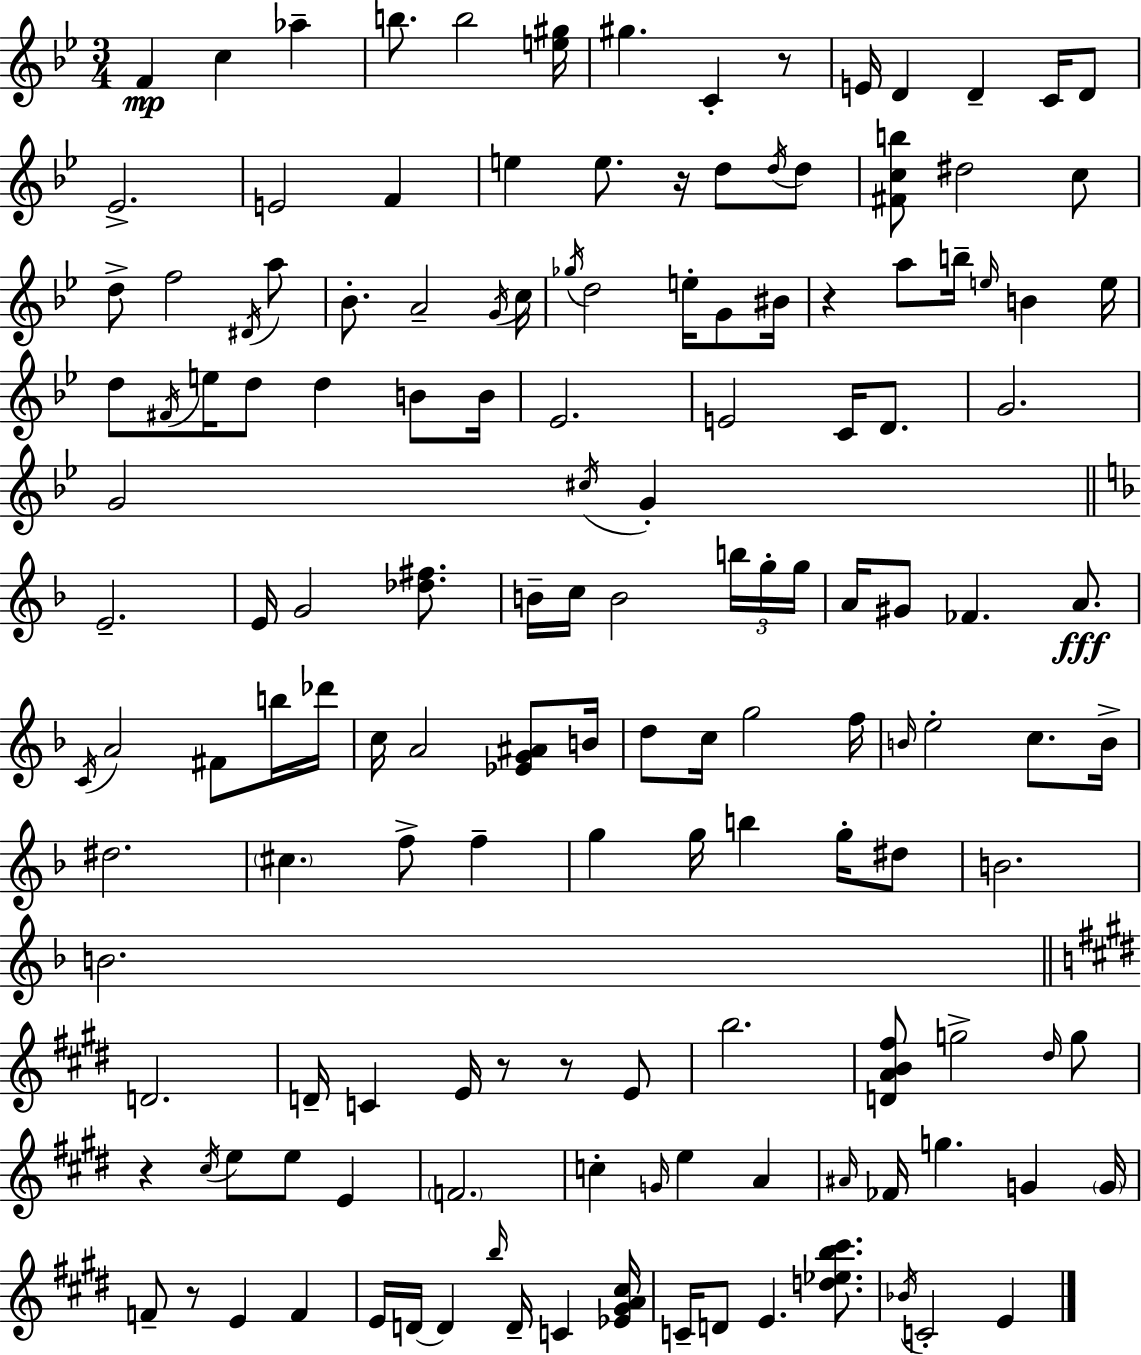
{
  \clef treble
  \numericTimeSignature
  \time 3/4
  \key g \minor
  f'4\mp c''4 aes''4-- | b''8. b''2 <e'' gis''>16 | gis''4. c'4-. r8 | e'16 d'4 d'4-- c'16 d'8 | \break ees'2.-> | e'2 f'4 | e''4 e''8. r16 d''8 \acciaccatura { d''16 } d''8 | <fis' c'' b''>8 dis''2 c''8 | \break d''8-> f''2 \acciaccatura { dis'16 } a''8 | bes'8.-. a'2-- \acciaccatura { g'16 } c''16 | \acciaccatura { ges''16 } d''2 e''16-. g'8 bis'16 | r4 a''8 b''16-- \grace { e''16 } b'4 e''16 | \break d''8 \acciaccatura { fis'16 } e''16 d''8 d''4 b'8 b'16 | ees'2. | e'2 c'16 d'8. | g'2. | \break g'2 \acciaccatura { cis''16 } g'4-. | \bar "||" \break \key f \major e'2.-- | e'16 g'2 <des'' fis''>8. | b'16-- c''16 b'2 \tuplet 3/2 { b''16 g''16-. g''16 } | a'16 gis'8 fes'4. a'8.\fff | \break \acciaccatura { c'16 } a'2 fis'8 b''16 des'''16 | c''16 a'2 <ees' g' ais'>8 b'16 | d''8 c''16 g''2 f''16 | \grace { b'16 } e''2-. c''8. b'16-> | \break dis''2. | \parenthesize cis''4. f''8-> f''4-- | g''4 g''16 b''4 g''16-. dis''8 | b'2. | \break b'2. | \bar "||" \break \key e \major d'2. | d'16-- c'4 e'16 r8 r8 e'8 | b''2. | <d' a' b' fis''>8 g''2-> \grace { dis''16 } g''8 | \break r4 \acciaccatura { cis''16 } e''8 e''8 e'4 | \parenthesize f'2. | c''4-. \grace { g'16 } e''4 a'4 | \grace { ais'16 } fes'16 g''4. g'4 \parenthesize g'16 | \break f'8-- r8 e'4 f'4 | e'16 d'16~ d'4 \grace { b''16 } d'16-- c'4 <ees' gis' a' cis''>16 | c'16-- d'8 e'4. <d'' ees'' b'' cis'''>8. | \acciaccatura { bes'16 } c'2-. e'4 | \break \bar "|."
}